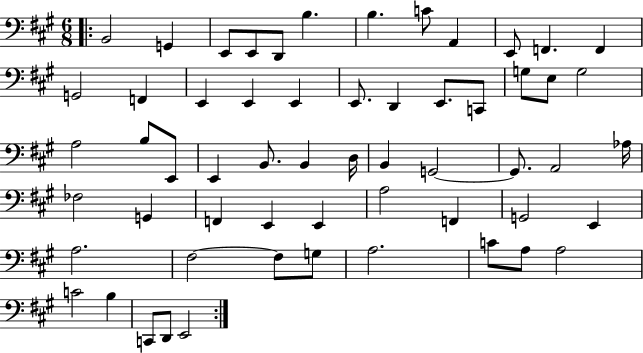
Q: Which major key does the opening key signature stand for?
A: A major